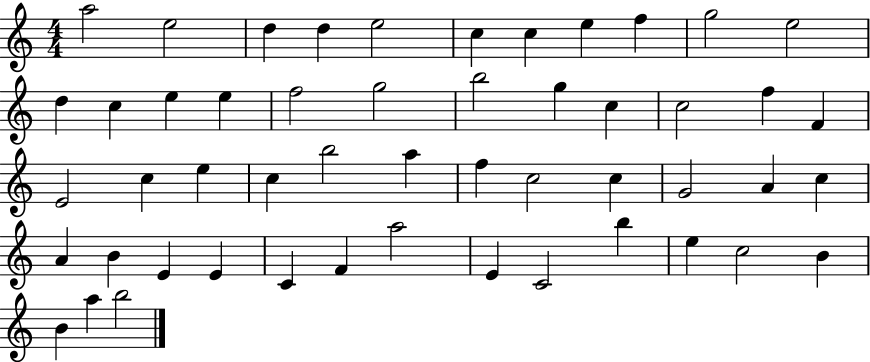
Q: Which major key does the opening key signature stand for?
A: C major